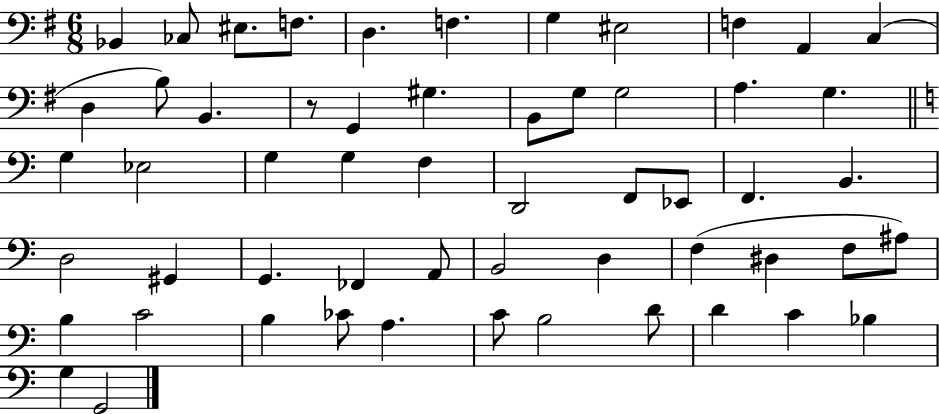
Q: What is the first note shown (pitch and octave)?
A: Bb2